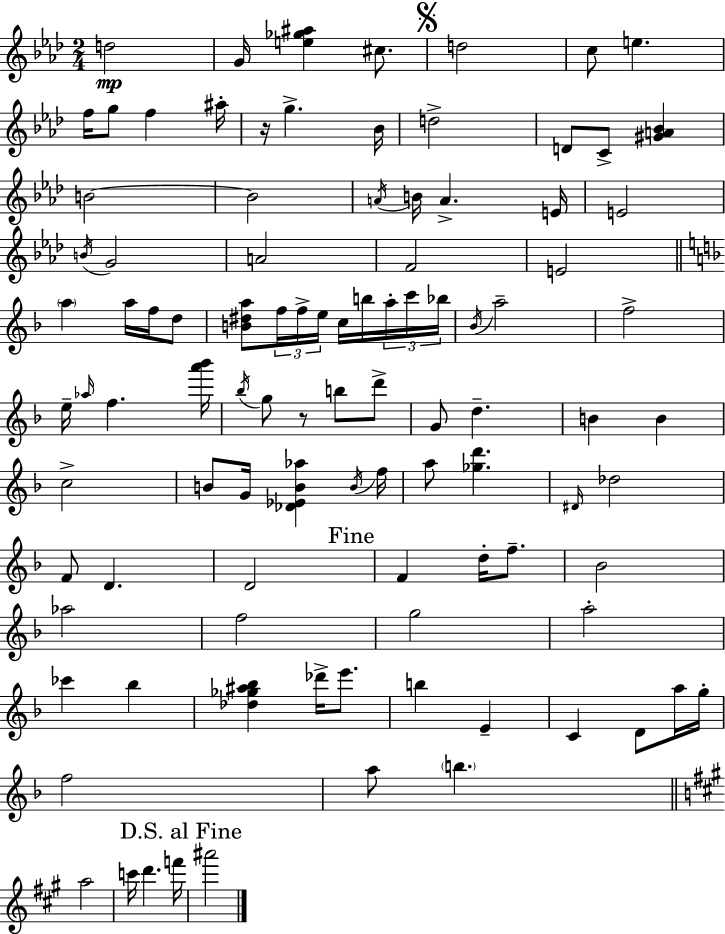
{
  \clef treble
  \numericTimeSignature
  \time 2/4
  \key aes \major
  d''2\mp | g'16 <e'' ges'' ais''>4 cis''8. | \mark \markup { \musicglyph "scripts.segno" } d''2 | c''8 e''4. | \break f''16 g''8 f''4 ais''16-. | r16 g''4.-> bes'16 | d''2-> | d'8 c'8-> <gis' a' bes'>4 | \break b'2~ | b'2 | \acciaccatura { a'16 } b'16 a'4.-> e'16 | e'2 | \break \acciaccatura { b'16 } g'2 | a'2 | f'2 | e'2 | \break \bar "||" \break \key f \major \parenthesize a''4 a''16 f''16 d''8 | <b' dis'' a''>8 \tuplet 3/2 { f''16 f''16-> e''16 } c''16 b''16 \tuplet 3/2 { a''16-. c'''16 bes''16 } | \acciaccatura { bes'16 } a''2-- | f''2-> | \break e''16-- \grace { aes''16 } f''4. <a''' bes'''>16 | \acciaccatura { bes''16 } g''8 r8 b''8 d'''8-> | g'8 d''4.-- | b'4 b'4 | \break c''2-> | b'8 g'16 <des' ees' b' aes''>4 \acciaccatura { b'16 } f''16 | a''8 <ges'' d'''>4. | \grace { dis'16 } des''2 | \break f'8 d'4. | d'2 | \once \override Score.RehearsalMark.break-visibility = #begin-of-line-invisible \once \override Score.RehearsalMark.self-alignment-X = #RIGHT \mark "Fine" f'4 d''16-. f''8.-- | bes'2 | \break aes''2 | f''2 | g''2 | a''2-. | \break ces'''4 bes''4 | <des'' ges'' ais'' bes''>4 des'''16-> e'''8. | b''4 e'4-- | c'4 d'8 a''16 g''16-. | \break f''2 | a''8 \parenthesize b''4. | \bar "||" \break \key a \major a''2 | c'''16 d'''4. f'''16 | ais'''2 | \once \override Score.RehearsalMark.break-visibility = #begin-of-line-invisible \once \override Score.RehearsalMark.self-alignment-X = #RIGHT \mark "D.S. al Fine" \bar "|."
}